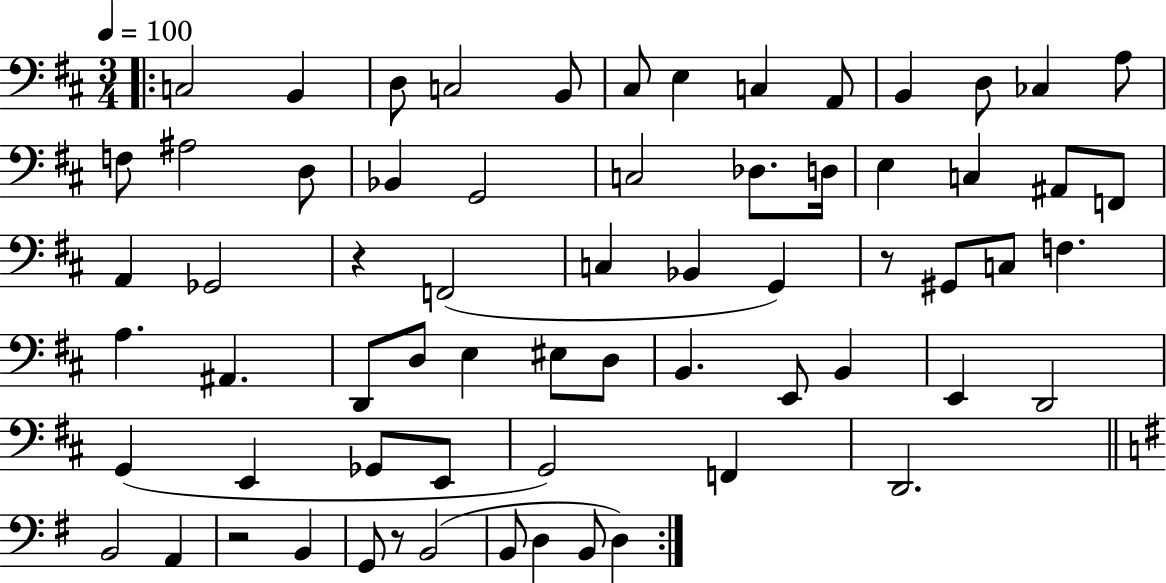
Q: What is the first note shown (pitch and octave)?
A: C3